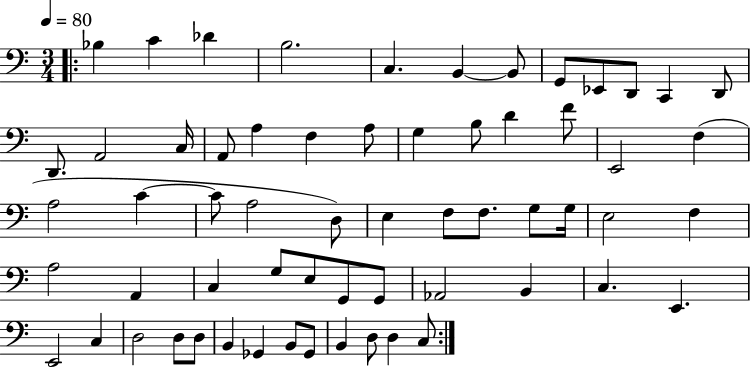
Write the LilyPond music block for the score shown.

{
  \clef bass
  \numericTimeSignature
  \time 3/4
  \key c \major
  \tempo 4 = 80
  \repeat volta 2 { \bar ".|:" bes4 c'4 des'4 | b2. | c4. b,4~ b,8 | g,8 ees,8 d,8 c,4 d,8 | \break d,8. a,2 c16 | a,8 a4 f4 a8 | g4 b8 d'4 f'8 | e,2 f4( | \break a2 c'4~ | c'8 a2 d8) | e4 f8 f8. g8 g16 | e2 f4 | \break a2 a,4 | c4 g8 e8 g,8 g,8 | aes,2 b,4 | c4. e,4. | \break e,2 c4 | d2 d8 d8 | b,4 ges,4 b,8 ges,8 | b,4 d8 d4 c8 | \break }
}